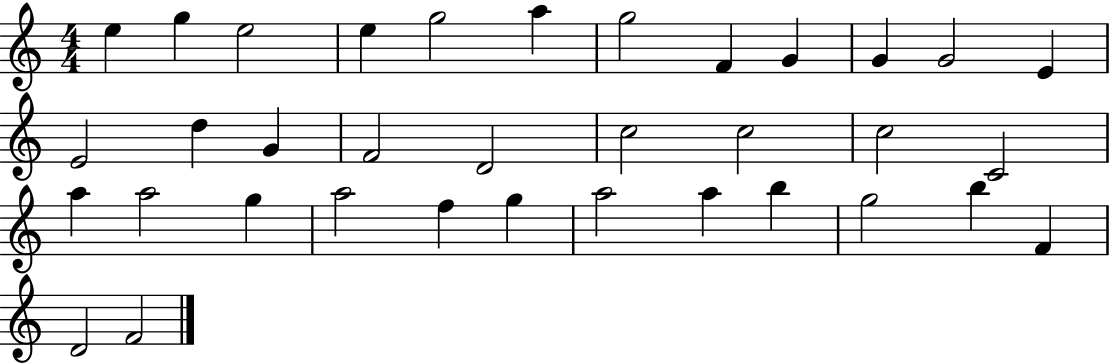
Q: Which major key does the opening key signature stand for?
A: C major